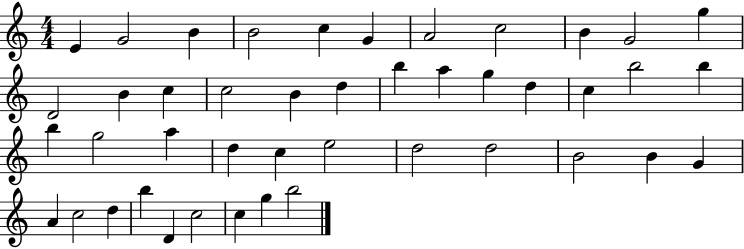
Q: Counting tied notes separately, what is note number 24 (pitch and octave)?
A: B5